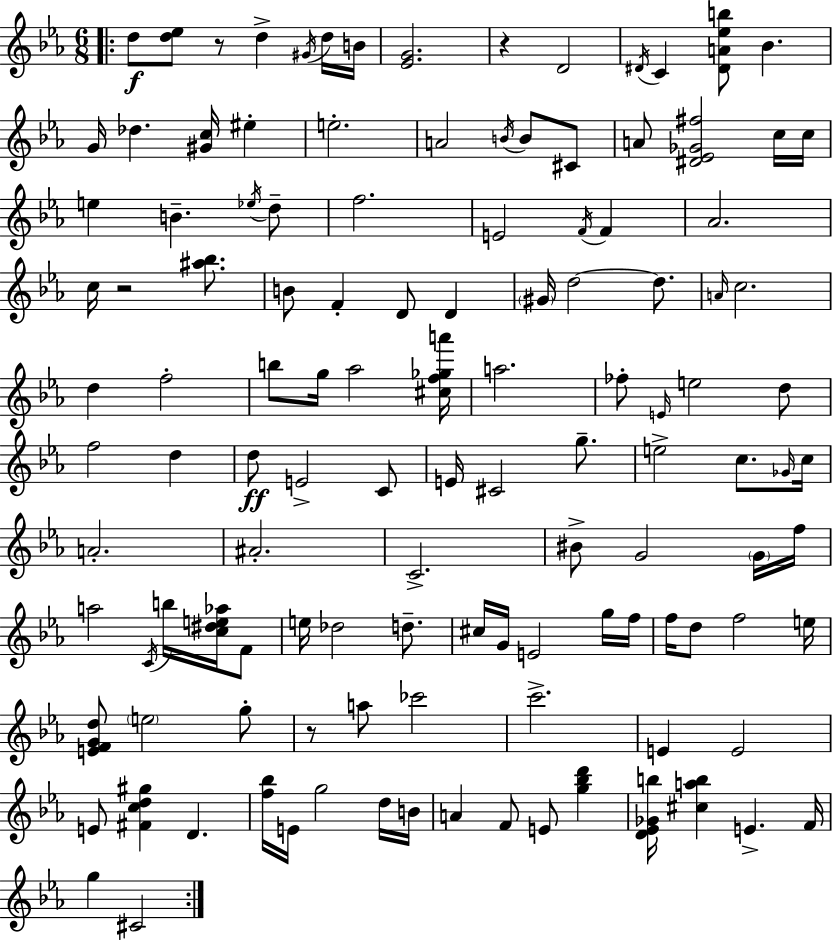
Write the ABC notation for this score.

X:1
T:
M:6/8
L:1/8
K:Cm
|: !f!d [de] z !accent!d2 {/^G/2} d/2 =B/2 | [EG]6 | z2 D4 | {/^D/2} C2 [^D=Ae=b] _B3 |
G/2 _d3 [^Gc]/2 .^e2 | .=e6 | =A4 {/=B/2} =B ^C | =A [^DE_G^f]4 c/2 c/2 |
=e2 !tenuto!=B3 {/_e/2} !tenuto!d | f6 | =E4 {/F/2} F2 | A6 |
c/2 z4 [^ab]3/2 | =B .F2 D D2 | ^G/2 d4- d3/2 | {=A/2} c6 |
d2 .f4 | =b g/2 a4 [^cf_g=a']/2 | =a6 | ._f {=E/2} =e4 d |
f4 d2 | !ff!d !accent!=E4 C | =E/2 ^C4 !tenuto!g3/2 | !accent!=e4 c3/2 {_G/2} c/2 |
.=A6 | .^A6 | !accent!C6 | !accent!^B G4 G/2 f/2 |
=a4 {/C/2} =b/2 [c^d=e_a]/2 F | =e/2 _d4 !tenuto!=d3/2 | ^c/2 G/2 =E4 g/2 f/2 | f/2 d f4 =e/2 |
[=EFGd] =e4 .g | z =a _c'4 | !accent!c'6 | =E2 =E4 |
=E [^Fcd^g]2 D3 | [fb]/2 =E/2 g4 d/2 =B/2 | =A2 F =E [gbd']2 | [DE_G=b]/2 [^c=a=b]2 !accent!=E3 F/2 |
g2 ^C4 :|